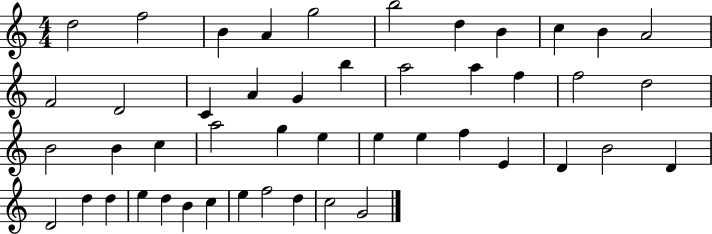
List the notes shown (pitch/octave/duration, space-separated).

D5/h F5/h B4/q A4/q G5/h B5/h D5/q B4/q C5/q B4/q A4/h F4/h D4/h C4/q A4/q G4/q B5/q A5/h A5/q F5/q F5/h D5/h B4/h B4/q C5/q A5/h G5/q E5/q E5/q E5/q F5/q E4/q D4/q B4/h D4/q D4/h D5/q D5/q E5/q D5/q B4/q C5/q E5/q F5/h D5/q C5/h G4/h